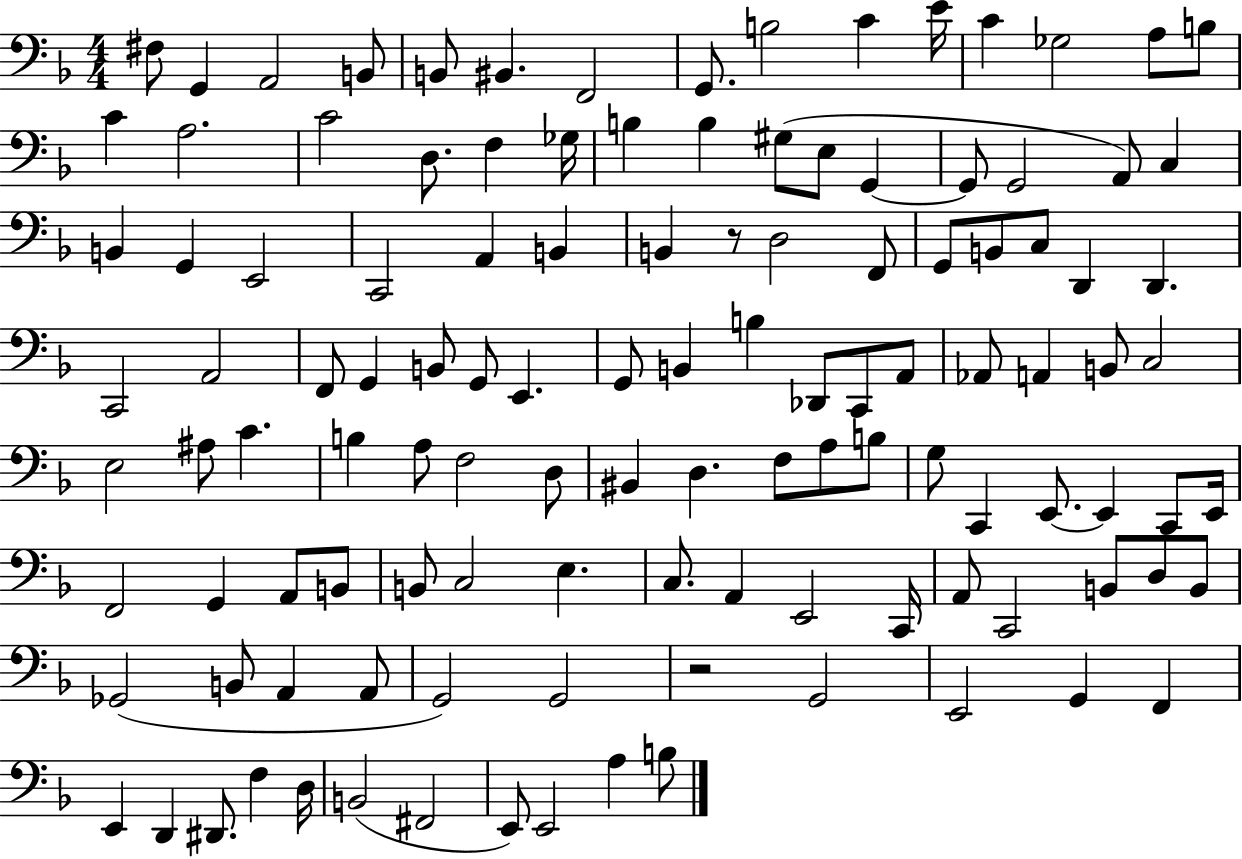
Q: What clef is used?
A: bass